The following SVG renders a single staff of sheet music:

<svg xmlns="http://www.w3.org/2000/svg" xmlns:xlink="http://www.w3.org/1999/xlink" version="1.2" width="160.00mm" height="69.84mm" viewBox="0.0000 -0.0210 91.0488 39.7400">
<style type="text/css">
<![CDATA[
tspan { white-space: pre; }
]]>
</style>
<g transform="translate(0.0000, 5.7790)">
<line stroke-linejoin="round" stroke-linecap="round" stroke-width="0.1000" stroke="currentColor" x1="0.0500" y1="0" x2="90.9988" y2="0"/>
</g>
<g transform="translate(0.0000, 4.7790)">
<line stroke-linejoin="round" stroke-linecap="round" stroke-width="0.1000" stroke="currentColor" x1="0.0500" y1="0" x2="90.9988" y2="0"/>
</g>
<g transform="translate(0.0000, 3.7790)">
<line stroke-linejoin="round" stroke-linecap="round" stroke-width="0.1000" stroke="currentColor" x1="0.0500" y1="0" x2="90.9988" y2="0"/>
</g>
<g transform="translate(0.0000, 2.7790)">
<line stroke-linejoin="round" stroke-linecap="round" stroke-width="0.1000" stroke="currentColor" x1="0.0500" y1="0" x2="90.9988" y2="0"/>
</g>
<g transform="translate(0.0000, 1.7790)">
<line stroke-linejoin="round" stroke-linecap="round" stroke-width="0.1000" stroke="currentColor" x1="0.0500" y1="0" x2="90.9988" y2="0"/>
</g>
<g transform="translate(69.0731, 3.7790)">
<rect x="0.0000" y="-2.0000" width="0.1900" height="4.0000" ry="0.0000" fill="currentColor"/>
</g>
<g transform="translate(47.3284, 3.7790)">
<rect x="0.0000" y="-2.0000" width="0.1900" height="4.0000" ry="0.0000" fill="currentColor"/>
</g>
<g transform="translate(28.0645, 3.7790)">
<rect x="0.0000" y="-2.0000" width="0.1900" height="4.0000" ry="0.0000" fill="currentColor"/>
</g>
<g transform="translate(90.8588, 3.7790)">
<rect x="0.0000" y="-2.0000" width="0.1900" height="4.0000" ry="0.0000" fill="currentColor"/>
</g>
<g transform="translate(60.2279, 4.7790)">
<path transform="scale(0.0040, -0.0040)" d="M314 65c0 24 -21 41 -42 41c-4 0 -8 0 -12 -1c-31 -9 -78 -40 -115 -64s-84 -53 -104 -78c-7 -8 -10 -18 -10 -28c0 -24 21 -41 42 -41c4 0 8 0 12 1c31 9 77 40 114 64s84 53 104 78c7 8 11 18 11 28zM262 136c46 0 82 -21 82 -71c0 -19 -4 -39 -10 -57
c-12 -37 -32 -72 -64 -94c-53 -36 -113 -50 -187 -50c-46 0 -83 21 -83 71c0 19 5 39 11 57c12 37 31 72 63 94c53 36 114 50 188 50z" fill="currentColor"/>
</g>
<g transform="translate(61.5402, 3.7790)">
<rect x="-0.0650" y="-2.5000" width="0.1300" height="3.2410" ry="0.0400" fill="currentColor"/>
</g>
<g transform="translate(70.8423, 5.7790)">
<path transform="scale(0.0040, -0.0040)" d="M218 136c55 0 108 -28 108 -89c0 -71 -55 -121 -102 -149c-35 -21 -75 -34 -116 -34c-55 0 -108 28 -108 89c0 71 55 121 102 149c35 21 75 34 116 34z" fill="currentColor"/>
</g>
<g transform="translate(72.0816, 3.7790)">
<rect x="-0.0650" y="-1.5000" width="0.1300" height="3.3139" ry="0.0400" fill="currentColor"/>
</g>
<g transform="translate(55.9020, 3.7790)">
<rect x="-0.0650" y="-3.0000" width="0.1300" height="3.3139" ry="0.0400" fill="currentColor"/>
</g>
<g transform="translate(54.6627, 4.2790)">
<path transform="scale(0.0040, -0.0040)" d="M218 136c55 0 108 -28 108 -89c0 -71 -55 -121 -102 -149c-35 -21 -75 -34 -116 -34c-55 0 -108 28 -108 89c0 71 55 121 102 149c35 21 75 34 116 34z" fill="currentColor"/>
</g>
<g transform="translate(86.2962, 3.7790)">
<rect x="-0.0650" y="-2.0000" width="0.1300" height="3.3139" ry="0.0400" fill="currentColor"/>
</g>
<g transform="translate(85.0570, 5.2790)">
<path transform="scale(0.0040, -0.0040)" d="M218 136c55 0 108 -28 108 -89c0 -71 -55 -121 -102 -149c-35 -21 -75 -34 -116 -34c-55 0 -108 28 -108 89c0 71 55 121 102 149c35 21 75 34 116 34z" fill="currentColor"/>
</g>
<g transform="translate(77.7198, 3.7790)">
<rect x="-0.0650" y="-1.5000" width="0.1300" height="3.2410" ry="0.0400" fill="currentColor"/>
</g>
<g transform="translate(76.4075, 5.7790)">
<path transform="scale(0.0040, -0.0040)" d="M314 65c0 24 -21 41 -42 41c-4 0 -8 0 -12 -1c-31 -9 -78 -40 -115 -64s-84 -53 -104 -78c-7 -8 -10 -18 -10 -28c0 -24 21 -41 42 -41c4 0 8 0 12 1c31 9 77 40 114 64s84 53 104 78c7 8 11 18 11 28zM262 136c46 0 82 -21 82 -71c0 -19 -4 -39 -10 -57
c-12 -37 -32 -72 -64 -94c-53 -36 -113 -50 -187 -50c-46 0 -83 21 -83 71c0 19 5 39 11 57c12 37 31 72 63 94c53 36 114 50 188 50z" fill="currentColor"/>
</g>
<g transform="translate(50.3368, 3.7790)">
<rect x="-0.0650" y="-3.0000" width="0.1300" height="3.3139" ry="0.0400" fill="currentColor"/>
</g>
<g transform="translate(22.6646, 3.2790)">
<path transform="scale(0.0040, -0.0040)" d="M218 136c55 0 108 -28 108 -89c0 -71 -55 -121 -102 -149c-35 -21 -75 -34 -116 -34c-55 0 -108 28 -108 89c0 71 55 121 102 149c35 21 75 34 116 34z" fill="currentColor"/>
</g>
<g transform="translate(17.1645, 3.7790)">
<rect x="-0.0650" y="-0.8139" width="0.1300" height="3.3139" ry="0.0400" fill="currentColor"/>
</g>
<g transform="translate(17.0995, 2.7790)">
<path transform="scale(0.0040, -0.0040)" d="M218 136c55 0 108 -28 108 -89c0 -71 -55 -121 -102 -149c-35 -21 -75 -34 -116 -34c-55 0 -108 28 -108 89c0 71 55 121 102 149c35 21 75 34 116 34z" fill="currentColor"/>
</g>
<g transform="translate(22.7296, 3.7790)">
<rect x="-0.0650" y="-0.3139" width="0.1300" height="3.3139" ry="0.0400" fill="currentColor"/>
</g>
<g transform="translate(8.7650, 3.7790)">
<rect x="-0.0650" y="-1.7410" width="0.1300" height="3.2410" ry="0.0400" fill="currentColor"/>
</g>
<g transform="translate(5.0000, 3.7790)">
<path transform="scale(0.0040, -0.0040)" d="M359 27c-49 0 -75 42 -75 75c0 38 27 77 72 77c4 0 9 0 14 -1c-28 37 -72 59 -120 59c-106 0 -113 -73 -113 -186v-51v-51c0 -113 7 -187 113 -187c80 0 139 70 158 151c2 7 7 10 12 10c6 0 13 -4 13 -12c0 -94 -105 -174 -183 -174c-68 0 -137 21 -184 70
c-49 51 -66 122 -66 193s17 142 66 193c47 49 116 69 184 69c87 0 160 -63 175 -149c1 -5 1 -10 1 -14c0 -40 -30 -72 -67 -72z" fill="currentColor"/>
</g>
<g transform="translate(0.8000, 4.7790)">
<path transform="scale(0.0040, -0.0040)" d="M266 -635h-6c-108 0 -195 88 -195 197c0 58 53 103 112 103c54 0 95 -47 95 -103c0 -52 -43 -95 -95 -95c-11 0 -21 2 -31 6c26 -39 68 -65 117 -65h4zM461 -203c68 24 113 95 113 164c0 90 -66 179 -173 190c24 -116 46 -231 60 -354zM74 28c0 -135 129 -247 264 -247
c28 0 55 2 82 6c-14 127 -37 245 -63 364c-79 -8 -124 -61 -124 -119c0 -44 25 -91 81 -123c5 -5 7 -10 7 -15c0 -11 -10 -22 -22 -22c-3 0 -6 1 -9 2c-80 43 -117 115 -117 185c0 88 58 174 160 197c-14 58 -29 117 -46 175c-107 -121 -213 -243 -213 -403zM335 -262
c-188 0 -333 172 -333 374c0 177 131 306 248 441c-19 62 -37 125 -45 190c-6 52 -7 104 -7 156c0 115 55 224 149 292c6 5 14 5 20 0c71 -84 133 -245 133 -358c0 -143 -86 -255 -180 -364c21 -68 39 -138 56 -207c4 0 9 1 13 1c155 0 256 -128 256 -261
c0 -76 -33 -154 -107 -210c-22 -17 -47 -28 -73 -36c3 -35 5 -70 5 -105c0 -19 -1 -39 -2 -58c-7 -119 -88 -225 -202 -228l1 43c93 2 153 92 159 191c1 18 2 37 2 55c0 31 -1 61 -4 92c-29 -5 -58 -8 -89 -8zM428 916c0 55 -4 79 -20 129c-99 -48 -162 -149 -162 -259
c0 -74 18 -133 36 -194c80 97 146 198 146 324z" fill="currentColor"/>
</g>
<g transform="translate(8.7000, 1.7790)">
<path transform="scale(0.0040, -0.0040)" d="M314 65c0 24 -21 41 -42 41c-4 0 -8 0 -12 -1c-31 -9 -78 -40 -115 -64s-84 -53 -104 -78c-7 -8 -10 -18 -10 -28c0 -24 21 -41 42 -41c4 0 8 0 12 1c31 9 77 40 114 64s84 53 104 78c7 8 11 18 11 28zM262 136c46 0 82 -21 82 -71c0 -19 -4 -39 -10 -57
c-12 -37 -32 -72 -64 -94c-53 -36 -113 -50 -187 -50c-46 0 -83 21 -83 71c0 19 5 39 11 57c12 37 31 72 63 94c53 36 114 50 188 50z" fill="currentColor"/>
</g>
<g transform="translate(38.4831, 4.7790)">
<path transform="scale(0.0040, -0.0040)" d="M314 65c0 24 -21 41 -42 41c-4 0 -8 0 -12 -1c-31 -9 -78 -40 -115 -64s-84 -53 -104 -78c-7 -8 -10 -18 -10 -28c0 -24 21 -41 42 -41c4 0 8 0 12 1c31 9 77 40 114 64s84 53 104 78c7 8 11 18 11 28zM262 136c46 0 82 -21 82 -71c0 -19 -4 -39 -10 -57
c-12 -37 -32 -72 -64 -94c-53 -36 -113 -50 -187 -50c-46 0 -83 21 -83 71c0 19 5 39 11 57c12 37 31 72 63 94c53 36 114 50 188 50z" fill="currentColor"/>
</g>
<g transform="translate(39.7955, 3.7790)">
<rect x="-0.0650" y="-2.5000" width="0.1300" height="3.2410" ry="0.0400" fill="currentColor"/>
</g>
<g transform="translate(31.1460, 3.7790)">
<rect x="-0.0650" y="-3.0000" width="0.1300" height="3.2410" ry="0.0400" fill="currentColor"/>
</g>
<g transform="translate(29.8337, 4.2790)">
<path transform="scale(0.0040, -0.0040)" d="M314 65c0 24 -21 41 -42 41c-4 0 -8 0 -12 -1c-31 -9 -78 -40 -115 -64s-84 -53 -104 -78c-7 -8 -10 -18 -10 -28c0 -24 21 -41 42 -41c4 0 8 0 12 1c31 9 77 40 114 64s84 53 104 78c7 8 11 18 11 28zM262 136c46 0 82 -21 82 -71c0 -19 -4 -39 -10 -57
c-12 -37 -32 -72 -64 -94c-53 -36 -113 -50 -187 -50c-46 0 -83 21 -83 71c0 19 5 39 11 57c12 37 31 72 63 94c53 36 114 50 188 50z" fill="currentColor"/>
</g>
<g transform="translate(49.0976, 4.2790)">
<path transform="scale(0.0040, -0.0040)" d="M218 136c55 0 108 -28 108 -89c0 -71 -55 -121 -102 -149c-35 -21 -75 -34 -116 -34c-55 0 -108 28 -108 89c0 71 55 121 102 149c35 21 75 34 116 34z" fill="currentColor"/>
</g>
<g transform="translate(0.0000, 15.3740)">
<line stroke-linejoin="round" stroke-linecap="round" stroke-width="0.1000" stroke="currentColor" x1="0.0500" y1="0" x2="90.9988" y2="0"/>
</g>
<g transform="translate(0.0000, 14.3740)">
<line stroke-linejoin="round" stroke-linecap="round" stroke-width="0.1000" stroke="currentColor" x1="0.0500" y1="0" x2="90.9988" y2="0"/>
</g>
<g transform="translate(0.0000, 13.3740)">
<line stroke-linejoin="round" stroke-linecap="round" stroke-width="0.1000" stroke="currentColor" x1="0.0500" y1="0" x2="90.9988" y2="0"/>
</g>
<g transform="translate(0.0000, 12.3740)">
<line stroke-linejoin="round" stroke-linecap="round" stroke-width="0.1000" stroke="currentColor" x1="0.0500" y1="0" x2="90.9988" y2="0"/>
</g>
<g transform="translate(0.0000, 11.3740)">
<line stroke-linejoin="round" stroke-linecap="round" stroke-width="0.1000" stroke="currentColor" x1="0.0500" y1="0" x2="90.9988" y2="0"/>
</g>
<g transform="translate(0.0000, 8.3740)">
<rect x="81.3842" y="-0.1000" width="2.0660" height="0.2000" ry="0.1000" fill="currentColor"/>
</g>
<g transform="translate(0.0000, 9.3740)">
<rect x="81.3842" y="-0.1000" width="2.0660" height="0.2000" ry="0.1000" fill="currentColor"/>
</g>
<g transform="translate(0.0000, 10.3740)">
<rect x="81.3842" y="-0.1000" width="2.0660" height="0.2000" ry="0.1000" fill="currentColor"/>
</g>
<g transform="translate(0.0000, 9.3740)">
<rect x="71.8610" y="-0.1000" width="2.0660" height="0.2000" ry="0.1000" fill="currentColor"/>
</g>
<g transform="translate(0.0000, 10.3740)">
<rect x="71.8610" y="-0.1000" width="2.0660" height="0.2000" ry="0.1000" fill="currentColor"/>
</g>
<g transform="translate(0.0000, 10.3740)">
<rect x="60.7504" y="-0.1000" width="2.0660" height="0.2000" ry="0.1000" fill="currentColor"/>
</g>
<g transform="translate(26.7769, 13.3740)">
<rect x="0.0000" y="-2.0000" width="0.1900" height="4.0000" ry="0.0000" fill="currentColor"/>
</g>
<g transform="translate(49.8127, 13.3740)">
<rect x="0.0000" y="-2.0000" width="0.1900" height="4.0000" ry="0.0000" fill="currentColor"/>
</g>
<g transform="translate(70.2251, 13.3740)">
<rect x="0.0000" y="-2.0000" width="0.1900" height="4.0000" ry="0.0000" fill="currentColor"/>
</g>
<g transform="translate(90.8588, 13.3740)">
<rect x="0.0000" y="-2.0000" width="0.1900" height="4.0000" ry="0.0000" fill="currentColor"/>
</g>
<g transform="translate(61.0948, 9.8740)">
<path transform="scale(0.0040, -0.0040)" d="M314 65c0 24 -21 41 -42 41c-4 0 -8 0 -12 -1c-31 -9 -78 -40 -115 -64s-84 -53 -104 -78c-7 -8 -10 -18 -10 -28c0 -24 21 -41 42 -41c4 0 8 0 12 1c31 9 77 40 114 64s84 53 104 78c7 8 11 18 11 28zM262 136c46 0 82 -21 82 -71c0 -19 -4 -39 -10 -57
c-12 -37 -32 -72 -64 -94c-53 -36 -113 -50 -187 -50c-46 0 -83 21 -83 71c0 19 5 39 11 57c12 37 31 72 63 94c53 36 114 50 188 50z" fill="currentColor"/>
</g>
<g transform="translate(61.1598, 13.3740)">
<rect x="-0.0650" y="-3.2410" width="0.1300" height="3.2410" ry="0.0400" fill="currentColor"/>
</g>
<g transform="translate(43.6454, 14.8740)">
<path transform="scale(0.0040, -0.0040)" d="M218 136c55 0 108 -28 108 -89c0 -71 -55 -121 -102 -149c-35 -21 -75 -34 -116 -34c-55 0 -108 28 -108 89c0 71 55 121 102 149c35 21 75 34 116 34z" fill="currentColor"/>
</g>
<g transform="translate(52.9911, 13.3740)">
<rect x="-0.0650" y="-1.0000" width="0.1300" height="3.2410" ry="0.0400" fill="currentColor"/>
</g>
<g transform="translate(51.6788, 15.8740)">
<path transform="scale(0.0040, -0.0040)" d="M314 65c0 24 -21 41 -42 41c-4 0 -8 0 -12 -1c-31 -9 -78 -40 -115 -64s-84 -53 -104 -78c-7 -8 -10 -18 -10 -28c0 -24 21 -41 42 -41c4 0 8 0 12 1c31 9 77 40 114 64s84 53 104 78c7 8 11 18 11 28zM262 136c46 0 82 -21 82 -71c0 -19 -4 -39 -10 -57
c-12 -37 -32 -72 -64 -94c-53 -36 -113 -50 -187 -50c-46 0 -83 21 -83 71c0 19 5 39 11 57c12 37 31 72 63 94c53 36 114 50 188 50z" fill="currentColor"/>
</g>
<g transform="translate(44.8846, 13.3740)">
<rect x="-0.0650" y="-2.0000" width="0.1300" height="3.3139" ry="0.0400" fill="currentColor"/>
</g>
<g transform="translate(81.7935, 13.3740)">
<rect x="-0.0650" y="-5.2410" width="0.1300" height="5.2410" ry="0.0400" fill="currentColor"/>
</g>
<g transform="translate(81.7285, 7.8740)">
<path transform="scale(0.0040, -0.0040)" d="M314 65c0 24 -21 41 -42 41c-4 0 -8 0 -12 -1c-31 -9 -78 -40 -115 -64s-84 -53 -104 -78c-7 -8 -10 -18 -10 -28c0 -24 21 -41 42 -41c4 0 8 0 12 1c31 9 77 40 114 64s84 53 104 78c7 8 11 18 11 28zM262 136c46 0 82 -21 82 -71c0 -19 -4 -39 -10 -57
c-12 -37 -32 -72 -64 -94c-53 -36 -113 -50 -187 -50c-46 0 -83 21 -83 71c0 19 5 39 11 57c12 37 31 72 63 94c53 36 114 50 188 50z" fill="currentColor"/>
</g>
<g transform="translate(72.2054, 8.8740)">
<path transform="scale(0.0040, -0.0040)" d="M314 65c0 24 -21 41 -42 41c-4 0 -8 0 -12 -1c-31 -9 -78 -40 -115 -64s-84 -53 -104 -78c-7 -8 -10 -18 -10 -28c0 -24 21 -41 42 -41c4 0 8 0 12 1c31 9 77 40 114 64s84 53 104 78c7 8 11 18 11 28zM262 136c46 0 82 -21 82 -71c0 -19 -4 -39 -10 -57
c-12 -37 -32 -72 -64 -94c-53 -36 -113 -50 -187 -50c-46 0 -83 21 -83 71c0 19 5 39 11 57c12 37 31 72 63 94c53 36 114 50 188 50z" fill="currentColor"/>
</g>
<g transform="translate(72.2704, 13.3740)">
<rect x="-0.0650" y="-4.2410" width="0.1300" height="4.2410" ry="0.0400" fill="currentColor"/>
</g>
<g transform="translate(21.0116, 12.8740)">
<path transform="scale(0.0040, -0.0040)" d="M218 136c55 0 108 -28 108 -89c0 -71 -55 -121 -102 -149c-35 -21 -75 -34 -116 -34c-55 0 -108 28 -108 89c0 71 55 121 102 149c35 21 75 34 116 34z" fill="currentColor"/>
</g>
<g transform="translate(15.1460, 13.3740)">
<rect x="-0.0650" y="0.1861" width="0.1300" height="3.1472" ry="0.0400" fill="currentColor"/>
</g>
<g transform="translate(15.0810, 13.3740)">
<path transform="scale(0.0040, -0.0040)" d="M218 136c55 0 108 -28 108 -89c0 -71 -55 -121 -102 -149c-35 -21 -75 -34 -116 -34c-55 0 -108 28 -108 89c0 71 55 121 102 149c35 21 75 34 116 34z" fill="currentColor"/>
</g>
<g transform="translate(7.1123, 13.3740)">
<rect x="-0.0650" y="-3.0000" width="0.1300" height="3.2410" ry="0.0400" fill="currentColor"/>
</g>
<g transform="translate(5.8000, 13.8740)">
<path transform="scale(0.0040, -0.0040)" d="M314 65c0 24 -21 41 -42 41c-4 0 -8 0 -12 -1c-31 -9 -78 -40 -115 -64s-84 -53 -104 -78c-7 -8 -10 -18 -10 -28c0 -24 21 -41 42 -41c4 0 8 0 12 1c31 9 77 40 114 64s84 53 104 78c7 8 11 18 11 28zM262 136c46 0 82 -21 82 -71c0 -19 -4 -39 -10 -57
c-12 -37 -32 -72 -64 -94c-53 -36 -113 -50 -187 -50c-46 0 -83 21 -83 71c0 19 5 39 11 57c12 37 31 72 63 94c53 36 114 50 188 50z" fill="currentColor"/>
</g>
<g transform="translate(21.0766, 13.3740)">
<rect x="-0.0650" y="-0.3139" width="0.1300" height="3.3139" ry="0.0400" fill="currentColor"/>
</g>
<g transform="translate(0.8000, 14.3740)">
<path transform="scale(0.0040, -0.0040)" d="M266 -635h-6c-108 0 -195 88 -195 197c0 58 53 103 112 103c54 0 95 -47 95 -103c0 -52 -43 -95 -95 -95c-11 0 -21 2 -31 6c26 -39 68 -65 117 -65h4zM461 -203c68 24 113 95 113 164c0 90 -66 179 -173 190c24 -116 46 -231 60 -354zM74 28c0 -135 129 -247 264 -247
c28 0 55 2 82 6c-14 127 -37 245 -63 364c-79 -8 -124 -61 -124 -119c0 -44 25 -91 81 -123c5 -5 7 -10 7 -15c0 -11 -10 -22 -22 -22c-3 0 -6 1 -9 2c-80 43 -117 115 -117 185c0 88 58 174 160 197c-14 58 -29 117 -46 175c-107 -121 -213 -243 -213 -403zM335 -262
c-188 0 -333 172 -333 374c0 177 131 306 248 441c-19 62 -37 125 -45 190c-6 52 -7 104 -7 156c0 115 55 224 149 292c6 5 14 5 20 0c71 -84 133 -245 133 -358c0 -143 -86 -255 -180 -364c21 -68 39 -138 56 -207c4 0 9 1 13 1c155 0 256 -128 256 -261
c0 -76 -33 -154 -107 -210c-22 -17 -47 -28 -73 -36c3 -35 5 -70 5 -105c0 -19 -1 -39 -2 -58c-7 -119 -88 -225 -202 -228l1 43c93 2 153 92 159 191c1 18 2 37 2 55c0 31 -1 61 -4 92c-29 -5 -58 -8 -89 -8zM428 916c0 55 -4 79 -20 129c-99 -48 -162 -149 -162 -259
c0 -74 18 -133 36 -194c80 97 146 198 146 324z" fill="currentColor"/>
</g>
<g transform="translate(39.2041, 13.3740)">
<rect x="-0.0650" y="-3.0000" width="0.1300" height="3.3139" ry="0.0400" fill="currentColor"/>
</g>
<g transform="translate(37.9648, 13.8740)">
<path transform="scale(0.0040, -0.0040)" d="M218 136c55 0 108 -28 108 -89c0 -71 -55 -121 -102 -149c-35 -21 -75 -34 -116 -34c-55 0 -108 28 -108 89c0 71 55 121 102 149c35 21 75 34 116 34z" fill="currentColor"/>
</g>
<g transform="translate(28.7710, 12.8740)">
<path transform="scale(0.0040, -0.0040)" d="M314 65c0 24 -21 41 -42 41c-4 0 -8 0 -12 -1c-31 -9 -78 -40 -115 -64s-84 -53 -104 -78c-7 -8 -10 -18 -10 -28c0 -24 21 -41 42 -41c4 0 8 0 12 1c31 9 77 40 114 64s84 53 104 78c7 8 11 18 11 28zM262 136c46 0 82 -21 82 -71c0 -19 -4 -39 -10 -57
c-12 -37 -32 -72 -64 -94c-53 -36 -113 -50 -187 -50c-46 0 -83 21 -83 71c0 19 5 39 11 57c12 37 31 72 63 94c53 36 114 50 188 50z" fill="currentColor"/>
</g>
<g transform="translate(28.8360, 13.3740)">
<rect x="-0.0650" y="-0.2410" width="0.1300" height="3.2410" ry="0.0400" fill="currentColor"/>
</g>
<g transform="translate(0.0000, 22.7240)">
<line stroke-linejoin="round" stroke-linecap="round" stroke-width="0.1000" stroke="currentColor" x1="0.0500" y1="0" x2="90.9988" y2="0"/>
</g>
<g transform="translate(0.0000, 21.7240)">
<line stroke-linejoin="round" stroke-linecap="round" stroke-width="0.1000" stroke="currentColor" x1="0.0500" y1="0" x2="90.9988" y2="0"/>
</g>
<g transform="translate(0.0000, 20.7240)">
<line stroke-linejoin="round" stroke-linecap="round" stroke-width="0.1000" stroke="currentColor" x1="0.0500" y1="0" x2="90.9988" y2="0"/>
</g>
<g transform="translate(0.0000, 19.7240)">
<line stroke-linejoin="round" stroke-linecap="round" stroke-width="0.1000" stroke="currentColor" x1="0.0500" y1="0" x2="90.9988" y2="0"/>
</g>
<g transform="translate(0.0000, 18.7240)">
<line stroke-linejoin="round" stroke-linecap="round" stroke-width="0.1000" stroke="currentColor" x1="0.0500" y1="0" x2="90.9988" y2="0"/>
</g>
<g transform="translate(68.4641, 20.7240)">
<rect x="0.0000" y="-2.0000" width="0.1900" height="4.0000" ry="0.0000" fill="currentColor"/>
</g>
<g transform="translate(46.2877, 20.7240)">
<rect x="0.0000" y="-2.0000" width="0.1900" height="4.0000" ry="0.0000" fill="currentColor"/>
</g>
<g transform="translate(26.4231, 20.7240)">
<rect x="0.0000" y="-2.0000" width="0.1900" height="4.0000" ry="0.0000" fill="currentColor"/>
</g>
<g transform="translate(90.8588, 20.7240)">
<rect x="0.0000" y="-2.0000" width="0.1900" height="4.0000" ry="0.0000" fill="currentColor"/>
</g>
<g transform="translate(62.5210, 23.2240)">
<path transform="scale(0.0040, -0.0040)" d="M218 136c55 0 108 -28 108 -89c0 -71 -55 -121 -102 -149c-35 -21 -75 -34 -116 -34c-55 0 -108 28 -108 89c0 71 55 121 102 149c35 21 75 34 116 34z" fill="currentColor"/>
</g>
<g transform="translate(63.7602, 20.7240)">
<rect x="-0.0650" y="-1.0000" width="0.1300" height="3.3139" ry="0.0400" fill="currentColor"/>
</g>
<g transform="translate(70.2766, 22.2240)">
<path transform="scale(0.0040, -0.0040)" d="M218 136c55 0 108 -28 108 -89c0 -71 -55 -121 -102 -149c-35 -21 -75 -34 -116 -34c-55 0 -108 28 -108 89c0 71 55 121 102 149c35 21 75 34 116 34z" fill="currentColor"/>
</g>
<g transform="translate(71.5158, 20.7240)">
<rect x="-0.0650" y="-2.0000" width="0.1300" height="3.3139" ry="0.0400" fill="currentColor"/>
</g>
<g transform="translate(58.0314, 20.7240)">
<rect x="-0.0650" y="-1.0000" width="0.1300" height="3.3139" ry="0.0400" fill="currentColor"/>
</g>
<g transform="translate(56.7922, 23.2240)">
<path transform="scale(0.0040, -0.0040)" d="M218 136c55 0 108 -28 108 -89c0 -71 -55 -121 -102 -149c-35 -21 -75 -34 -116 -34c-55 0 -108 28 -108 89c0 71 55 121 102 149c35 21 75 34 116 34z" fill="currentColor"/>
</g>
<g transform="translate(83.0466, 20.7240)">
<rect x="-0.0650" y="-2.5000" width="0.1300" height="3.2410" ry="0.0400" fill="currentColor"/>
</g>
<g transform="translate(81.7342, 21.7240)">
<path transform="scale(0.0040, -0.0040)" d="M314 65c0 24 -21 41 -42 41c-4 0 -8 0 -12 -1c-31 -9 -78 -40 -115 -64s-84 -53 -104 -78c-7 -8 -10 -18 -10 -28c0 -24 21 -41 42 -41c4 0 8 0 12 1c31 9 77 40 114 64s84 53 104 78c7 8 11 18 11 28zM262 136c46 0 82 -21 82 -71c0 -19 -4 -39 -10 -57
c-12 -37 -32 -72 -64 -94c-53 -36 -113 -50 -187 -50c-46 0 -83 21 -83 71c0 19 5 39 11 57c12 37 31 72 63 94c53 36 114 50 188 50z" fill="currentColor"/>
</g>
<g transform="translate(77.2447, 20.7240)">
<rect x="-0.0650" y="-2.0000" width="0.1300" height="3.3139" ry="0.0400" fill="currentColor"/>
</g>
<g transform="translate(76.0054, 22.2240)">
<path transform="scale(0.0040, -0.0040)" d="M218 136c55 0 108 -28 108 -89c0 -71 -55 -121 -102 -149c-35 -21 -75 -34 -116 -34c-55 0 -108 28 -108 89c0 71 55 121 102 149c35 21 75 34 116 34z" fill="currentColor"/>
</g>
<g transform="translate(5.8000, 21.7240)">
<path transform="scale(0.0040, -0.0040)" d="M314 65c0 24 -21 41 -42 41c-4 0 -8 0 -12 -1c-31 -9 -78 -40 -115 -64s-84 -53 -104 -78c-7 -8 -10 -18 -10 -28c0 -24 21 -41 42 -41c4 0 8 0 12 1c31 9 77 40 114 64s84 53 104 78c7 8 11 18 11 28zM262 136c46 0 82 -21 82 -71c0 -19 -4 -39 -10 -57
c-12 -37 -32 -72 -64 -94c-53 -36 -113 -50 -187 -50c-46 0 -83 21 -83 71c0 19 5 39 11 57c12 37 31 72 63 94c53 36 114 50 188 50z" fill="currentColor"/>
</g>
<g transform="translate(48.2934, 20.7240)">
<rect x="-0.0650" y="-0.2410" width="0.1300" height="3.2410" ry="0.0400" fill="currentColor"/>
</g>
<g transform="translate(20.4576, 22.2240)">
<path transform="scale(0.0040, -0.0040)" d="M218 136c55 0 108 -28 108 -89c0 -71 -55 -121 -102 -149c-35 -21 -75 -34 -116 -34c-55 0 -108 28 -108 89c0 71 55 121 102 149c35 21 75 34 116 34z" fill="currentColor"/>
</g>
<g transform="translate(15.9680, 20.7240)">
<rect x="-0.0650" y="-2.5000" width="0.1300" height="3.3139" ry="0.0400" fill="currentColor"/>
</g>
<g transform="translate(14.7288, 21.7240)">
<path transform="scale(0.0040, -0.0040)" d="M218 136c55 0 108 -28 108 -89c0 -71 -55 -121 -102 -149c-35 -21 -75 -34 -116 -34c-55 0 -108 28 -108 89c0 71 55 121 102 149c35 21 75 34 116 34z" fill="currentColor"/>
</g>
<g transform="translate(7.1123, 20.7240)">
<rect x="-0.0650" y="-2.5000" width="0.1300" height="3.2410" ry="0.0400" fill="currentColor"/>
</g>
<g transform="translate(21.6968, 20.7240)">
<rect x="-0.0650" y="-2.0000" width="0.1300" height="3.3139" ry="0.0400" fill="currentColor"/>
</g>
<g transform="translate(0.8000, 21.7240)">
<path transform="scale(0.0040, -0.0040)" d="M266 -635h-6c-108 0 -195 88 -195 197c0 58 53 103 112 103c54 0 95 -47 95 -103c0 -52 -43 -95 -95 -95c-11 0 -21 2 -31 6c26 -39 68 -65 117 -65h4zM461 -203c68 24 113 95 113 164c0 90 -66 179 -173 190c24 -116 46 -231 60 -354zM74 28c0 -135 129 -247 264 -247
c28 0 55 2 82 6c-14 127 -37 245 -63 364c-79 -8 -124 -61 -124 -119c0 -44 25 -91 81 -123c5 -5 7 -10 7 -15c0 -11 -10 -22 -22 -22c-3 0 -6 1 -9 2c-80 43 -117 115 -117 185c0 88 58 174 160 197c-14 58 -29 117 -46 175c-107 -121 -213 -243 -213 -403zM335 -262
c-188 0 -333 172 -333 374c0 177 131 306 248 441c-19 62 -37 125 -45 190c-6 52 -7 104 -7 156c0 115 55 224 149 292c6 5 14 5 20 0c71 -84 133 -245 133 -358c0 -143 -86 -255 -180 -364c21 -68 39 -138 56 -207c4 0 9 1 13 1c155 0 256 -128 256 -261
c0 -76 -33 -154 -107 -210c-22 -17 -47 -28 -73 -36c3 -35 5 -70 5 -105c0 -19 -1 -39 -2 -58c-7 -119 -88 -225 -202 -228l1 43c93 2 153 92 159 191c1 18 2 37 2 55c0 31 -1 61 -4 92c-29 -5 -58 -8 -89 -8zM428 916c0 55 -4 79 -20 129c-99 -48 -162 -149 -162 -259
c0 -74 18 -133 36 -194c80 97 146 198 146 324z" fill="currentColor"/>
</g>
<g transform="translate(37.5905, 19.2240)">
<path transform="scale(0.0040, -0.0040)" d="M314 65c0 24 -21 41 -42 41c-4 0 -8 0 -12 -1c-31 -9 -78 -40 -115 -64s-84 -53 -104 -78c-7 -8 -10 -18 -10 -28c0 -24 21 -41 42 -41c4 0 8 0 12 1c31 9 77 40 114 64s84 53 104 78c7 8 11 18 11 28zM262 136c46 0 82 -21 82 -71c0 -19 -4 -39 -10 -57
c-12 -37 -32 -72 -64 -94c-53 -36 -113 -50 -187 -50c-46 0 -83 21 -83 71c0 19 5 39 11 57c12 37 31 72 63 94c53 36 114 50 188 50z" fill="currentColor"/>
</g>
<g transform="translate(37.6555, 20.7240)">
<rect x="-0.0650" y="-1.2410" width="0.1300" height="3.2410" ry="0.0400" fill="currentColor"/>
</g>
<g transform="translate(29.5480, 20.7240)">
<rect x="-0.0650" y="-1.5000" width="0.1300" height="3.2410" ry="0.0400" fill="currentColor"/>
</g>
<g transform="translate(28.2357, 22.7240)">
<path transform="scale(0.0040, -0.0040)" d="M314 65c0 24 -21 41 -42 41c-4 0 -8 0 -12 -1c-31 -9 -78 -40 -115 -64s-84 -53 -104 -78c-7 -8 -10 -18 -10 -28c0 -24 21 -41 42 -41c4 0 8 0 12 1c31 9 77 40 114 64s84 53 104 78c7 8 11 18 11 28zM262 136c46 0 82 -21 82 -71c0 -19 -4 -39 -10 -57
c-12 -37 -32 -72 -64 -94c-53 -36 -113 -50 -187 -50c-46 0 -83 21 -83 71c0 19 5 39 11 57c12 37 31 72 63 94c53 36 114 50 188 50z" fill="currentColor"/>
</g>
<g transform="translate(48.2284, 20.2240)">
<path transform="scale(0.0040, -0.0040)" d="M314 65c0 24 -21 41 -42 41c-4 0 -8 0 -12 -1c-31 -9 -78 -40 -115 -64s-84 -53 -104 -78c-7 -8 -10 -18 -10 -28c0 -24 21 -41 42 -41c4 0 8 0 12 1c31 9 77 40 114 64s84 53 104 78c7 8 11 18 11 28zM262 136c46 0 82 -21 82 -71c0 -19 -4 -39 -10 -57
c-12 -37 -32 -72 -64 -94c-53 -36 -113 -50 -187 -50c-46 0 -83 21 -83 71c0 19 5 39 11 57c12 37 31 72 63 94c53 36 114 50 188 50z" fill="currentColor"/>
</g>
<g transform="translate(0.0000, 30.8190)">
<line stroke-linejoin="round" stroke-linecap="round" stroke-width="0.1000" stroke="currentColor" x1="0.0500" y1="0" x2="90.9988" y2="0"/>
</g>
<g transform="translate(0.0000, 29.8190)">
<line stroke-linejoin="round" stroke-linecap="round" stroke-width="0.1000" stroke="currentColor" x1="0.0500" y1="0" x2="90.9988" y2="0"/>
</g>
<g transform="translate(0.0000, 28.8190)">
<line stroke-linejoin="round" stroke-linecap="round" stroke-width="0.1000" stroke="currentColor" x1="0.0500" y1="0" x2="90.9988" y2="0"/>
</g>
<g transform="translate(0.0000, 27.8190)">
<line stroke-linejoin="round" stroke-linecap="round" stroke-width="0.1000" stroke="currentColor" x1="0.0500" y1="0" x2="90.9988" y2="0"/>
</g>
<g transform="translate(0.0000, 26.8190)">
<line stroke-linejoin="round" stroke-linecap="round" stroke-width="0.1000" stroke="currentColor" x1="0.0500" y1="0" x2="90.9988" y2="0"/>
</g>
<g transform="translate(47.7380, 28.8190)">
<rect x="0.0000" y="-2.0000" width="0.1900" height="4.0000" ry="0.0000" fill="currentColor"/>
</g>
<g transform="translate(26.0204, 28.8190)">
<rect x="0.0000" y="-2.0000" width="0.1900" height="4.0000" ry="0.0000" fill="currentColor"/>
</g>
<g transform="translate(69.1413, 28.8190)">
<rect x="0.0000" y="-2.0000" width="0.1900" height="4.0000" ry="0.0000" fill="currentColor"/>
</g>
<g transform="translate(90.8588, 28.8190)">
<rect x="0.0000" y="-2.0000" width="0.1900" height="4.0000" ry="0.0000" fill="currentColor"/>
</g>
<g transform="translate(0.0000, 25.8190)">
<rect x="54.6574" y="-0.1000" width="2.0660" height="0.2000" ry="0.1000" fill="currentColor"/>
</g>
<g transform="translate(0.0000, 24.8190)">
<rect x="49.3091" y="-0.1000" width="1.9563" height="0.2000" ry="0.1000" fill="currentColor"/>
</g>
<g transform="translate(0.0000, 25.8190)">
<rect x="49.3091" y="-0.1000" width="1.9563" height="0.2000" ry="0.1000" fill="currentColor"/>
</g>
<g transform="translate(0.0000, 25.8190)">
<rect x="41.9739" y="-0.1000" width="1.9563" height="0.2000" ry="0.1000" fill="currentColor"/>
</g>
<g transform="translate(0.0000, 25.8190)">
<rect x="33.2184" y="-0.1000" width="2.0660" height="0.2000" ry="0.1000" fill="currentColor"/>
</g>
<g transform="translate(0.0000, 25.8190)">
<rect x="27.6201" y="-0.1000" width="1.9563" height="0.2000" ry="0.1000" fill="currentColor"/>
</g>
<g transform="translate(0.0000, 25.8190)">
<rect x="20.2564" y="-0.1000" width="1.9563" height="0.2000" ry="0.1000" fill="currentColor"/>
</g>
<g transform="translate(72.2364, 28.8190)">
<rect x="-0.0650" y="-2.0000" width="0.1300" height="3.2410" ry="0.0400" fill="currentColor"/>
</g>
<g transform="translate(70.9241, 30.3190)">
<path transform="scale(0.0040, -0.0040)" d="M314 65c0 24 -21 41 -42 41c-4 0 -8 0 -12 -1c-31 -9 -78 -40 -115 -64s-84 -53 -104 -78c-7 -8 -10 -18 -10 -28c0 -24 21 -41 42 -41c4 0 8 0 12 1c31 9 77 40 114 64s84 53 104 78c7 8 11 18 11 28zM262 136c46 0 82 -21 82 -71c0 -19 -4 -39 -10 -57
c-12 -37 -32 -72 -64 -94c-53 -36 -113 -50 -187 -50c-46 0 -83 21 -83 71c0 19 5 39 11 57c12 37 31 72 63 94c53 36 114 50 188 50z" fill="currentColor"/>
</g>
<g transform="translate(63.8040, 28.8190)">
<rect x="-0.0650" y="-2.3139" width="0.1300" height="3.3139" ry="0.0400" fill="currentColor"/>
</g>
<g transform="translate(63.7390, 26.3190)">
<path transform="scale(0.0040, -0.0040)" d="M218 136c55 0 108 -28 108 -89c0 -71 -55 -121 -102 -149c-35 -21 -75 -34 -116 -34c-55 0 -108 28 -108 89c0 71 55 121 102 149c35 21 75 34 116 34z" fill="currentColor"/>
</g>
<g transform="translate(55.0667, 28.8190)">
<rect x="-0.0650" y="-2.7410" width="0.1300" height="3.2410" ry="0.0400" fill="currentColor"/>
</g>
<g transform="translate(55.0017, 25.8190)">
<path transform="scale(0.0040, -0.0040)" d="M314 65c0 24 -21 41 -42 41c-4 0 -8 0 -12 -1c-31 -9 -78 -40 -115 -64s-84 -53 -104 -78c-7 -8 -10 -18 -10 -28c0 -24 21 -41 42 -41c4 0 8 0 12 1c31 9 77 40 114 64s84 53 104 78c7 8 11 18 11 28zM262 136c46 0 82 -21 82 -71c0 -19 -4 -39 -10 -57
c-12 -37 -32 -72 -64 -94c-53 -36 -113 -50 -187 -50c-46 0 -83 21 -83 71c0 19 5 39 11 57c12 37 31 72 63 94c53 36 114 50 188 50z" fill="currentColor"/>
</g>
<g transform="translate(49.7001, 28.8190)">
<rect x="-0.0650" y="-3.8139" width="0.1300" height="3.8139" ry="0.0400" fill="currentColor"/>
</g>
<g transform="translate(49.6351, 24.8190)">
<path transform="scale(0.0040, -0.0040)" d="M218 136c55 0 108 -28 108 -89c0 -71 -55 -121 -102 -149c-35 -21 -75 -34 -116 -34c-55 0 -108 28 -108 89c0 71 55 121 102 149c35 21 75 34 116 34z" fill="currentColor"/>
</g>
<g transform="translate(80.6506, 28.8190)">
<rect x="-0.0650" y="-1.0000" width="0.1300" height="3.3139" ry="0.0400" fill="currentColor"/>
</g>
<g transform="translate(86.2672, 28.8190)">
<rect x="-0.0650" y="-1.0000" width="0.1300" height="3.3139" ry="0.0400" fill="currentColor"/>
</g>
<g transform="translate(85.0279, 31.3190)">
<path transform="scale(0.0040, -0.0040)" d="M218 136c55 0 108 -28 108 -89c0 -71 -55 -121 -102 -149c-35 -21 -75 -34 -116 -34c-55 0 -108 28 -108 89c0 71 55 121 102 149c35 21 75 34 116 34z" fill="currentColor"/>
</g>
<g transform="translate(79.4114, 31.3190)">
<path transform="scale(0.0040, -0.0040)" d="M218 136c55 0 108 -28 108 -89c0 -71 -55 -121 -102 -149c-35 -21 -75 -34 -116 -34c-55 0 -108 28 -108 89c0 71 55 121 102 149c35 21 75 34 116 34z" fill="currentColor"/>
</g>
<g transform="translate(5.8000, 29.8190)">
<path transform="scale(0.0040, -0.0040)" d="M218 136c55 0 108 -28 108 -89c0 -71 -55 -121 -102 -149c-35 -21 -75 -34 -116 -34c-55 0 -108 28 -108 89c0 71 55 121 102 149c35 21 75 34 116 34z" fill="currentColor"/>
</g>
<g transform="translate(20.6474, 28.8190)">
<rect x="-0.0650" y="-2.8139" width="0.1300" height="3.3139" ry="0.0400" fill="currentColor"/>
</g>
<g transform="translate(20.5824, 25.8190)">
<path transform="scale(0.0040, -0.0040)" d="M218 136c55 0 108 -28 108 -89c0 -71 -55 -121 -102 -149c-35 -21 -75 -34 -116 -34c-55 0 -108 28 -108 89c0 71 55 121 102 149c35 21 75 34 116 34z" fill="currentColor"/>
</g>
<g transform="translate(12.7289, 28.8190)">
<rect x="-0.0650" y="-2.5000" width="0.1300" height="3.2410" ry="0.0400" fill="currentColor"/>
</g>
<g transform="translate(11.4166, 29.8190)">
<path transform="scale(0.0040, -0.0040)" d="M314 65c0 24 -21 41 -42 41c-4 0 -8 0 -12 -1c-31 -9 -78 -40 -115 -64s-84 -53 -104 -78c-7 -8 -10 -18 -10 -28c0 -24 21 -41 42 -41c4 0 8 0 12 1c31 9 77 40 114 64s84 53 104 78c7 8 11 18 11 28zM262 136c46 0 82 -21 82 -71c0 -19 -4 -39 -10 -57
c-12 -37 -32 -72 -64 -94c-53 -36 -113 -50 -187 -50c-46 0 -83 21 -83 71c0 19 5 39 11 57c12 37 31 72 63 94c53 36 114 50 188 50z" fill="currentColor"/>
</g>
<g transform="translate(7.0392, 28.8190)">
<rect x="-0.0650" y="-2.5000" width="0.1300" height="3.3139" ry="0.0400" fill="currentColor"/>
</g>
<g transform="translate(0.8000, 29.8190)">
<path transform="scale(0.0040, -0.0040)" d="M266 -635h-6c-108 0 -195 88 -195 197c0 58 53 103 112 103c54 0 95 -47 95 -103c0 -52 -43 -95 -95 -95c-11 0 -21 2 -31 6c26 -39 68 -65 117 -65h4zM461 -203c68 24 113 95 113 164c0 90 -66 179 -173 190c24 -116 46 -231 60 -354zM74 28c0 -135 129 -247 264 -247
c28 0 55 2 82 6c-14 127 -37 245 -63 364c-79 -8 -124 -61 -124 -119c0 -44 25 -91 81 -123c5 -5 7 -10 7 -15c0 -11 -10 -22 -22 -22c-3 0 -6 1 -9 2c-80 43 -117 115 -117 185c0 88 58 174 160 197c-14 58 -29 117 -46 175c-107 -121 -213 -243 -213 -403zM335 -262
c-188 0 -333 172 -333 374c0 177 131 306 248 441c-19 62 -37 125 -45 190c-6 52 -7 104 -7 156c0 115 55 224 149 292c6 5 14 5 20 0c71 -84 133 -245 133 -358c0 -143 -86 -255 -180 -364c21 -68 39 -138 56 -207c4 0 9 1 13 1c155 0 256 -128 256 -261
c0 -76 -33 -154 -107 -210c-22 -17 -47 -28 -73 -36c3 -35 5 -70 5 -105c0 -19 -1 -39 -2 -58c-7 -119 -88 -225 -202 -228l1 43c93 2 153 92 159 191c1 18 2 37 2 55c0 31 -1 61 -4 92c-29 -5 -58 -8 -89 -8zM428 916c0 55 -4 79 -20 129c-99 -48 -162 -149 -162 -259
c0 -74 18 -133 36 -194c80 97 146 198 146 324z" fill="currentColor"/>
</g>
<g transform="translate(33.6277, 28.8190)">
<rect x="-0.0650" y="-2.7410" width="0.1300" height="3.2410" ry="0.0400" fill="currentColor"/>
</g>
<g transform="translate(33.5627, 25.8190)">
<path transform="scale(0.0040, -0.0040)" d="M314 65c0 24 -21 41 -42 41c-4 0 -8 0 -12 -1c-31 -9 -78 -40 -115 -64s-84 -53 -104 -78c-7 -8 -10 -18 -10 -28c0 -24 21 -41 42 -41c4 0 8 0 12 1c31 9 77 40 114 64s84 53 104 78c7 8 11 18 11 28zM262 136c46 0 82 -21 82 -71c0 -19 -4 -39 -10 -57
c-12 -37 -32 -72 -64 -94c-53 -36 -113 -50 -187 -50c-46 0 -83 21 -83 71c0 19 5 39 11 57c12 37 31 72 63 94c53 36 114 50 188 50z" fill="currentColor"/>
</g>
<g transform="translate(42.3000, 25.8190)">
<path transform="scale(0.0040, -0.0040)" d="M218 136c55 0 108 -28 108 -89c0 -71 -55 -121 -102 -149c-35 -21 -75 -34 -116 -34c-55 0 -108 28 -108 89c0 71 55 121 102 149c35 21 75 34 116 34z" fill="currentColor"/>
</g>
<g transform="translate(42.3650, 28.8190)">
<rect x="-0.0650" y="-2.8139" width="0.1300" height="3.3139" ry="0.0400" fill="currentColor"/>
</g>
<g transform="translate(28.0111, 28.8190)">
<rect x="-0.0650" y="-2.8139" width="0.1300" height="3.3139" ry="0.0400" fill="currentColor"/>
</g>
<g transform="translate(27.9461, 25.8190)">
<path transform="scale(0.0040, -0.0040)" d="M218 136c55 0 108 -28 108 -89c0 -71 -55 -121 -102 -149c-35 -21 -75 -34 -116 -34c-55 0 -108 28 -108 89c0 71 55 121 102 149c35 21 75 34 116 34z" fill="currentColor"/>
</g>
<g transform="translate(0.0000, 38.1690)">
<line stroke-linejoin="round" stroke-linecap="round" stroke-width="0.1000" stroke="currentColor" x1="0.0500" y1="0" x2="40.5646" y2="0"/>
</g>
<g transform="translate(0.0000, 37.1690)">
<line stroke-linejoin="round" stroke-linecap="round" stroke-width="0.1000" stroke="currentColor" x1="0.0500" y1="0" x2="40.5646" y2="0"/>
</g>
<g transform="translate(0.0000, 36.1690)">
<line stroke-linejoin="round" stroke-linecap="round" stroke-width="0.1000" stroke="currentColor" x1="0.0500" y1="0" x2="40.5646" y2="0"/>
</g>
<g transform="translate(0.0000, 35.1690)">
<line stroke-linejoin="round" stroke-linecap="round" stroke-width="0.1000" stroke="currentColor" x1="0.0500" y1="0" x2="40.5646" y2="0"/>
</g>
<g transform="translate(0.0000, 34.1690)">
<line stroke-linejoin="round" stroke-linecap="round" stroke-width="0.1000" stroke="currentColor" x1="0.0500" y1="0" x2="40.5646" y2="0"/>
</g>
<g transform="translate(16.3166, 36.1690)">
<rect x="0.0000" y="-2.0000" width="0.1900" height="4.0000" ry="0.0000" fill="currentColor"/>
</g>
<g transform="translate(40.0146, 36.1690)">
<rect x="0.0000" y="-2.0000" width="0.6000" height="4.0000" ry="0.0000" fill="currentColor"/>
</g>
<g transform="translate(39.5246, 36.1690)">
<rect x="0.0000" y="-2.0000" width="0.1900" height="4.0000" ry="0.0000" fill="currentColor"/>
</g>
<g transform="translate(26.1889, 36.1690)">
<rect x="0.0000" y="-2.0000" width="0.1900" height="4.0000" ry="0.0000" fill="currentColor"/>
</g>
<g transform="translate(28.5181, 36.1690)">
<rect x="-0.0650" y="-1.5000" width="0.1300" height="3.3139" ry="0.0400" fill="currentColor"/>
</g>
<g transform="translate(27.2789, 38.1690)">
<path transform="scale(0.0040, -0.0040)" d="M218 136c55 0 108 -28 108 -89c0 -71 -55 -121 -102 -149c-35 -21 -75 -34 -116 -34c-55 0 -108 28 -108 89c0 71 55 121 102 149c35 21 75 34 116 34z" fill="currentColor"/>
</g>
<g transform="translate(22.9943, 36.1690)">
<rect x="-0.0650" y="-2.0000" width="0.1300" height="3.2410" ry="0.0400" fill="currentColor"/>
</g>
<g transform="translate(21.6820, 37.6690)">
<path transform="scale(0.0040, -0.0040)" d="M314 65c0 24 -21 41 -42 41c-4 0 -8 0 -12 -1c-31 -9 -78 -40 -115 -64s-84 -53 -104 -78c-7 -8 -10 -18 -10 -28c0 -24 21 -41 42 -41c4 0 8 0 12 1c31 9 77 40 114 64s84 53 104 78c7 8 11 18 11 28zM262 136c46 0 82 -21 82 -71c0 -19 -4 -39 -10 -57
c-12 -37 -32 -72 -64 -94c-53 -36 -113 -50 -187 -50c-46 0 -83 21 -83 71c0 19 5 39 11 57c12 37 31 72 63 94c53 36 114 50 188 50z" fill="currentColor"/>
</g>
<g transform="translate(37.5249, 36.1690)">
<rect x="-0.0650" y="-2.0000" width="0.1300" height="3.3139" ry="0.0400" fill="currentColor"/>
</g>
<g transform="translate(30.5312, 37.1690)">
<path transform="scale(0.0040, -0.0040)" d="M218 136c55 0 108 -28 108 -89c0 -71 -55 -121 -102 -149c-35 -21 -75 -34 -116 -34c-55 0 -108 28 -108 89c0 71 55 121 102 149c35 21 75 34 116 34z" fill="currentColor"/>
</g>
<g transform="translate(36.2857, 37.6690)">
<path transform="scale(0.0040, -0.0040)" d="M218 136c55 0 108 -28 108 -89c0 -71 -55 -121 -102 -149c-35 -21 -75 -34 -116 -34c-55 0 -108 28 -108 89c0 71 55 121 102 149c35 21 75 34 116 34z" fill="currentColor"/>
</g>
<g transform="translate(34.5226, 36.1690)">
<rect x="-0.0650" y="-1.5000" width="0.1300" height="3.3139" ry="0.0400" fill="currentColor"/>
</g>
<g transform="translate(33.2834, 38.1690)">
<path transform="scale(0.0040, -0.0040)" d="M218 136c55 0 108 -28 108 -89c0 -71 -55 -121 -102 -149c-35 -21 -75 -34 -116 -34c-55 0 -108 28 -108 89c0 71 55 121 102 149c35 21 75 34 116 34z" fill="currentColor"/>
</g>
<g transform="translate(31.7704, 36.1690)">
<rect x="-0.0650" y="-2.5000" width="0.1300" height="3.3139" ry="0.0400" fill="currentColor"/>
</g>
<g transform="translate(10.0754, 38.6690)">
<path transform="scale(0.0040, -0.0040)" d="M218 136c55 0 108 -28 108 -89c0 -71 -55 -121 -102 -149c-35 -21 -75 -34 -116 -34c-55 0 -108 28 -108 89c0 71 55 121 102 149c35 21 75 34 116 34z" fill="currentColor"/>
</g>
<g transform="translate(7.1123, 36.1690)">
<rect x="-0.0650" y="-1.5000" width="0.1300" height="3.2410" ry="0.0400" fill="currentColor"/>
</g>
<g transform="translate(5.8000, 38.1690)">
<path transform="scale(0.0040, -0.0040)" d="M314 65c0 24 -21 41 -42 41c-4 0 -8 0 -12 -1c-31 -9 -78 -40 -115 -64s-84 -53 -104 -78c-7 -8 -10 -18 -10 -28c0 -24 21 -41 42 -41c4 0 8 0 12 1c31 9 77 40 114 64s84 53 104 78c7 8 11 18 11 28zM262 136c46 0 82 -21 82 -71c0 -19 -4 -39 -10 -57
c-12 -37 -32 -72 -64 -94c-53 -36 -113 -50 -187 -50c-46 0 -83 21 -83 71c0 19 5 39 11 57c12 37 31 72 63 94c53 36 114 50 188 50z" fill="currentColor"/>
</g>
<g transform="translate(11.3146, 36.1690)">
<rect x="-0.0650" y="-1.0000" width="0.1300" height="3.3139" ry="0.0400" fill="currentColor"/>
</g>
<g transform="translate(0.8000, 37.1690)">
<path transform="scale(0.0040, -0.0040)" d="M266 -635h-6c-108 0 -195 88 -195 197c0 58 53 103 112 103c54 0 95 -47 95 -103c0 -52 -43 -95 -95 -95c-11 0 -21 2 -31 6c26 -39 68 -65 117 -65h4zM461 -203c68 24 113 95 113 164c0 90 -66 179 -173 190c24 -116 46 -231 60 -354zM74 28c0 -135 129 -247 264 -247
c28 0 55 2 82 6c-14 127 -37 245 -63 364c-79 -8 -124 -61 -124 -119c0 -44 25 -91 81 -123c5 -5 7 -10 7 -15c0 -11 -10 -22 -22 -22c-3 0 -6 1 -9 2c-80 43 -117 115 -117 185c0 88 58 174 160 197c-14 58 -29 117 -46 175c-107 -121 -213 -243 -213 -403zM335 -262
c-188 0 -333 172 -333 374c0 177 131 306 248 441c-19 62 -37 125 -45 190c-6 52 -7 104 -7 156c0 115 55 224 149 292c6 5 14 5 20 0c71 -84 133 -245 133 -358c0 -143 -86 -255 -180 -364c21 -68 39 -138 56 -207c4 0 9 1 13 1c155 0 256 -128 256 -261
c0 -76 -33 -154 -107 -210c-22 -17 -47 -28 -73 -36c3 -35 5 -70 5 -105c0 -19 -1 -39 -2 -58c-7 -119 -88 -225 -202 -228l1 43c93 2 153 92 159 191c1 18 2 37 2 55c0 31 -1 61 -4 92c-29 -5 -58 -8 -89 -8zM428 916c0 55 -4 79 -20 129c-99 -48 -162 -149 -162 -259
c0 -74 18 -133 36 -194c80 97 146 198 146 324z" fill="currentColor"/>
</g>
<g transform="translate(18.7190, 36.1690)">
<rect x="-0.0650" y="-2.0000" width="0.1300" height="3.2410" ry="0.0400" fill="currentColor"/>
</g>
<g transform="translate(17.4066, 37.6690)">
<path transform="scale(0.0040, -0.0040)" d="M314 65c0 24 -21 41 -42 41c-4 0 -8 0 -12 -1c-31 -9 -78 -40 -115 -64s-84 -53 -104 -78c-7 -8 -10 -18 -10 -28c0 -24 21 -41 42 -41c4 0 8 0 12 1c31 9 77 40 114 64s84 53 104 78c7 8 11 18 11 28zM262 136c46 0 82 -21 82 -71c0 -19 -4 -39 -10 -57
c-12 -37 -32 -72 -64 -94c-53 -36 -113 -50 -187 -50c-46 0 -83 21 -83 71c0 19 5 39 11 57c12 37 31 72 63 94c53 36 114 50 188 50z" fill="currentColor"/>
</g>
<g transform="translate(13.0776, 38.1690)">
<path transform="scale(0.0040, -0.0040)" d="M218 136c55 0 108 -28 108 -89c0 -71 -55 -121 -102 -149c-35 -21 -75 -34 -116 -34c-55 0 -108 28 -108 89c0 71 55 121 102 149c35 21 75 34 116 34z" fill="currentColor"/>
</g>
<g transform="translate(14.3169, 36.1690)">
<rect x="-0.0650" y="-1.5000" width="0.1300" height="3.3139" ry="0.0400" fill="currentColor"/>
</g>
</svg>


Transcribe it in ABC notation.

X:1
T:
M:C
L:1/8
K:C
f4 d2 c2 | A4 G4 | A2 A2 G4 | E2 E4 F2 |
A4 B2 c2 | c4 A2 F2 | D4 b4 | d'4 f'4 |
G4 G2 F2 | E4 e4 | c4 D2 D2 | F2 F2 G4 |
G2 G4 a2 | a2 a4 a2 | c'2 a4 g2 | F4 D2 D2 |
E4 D2 E2 | F4 F4 | E2 G2 E2 F2 |]